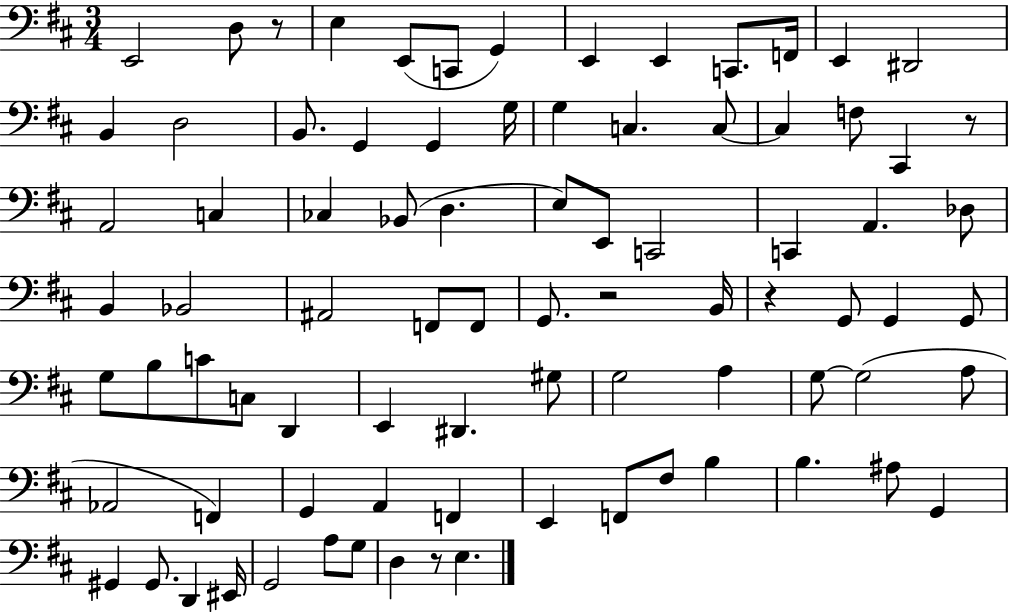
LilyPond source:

{
  \clef bass
  \numericTimeSignature
  \time 3/4
  \key d \major
  e,2 d8 r8 | e4 e,8( c,8 g,4) | e,4 e,4 c,8. f,16 | e,4 dis,2 | \break b,4 d2 | b,8. g,4 g,4 g16 | g4 c4. c8~ | c4 f8 cis,4 r8 | \break a,2 c4 | ces4 bes,8( d4. | e8) e,8 c,2 | c,4 a,4. des8 | \break b,4 bes,2 | ais,2 f,8 f,8 | g,8. r2 b,16 | r4 g,8 g,4 g,8 | \break g8 b8 c'8 c8 d,4 | e,4 dis,4. gis8 | g2 a4 | g8~ g2( a8 | \break aes,2 f,4) | g,4 a,4 f,4 | e,4 f,8 fis8 b4 | b4. ais8 g,4 | \break gis,4 gis,8. d,4 eis,16 | g,2 a8 g8 | d4 r8 e4. | \bar "|."
}